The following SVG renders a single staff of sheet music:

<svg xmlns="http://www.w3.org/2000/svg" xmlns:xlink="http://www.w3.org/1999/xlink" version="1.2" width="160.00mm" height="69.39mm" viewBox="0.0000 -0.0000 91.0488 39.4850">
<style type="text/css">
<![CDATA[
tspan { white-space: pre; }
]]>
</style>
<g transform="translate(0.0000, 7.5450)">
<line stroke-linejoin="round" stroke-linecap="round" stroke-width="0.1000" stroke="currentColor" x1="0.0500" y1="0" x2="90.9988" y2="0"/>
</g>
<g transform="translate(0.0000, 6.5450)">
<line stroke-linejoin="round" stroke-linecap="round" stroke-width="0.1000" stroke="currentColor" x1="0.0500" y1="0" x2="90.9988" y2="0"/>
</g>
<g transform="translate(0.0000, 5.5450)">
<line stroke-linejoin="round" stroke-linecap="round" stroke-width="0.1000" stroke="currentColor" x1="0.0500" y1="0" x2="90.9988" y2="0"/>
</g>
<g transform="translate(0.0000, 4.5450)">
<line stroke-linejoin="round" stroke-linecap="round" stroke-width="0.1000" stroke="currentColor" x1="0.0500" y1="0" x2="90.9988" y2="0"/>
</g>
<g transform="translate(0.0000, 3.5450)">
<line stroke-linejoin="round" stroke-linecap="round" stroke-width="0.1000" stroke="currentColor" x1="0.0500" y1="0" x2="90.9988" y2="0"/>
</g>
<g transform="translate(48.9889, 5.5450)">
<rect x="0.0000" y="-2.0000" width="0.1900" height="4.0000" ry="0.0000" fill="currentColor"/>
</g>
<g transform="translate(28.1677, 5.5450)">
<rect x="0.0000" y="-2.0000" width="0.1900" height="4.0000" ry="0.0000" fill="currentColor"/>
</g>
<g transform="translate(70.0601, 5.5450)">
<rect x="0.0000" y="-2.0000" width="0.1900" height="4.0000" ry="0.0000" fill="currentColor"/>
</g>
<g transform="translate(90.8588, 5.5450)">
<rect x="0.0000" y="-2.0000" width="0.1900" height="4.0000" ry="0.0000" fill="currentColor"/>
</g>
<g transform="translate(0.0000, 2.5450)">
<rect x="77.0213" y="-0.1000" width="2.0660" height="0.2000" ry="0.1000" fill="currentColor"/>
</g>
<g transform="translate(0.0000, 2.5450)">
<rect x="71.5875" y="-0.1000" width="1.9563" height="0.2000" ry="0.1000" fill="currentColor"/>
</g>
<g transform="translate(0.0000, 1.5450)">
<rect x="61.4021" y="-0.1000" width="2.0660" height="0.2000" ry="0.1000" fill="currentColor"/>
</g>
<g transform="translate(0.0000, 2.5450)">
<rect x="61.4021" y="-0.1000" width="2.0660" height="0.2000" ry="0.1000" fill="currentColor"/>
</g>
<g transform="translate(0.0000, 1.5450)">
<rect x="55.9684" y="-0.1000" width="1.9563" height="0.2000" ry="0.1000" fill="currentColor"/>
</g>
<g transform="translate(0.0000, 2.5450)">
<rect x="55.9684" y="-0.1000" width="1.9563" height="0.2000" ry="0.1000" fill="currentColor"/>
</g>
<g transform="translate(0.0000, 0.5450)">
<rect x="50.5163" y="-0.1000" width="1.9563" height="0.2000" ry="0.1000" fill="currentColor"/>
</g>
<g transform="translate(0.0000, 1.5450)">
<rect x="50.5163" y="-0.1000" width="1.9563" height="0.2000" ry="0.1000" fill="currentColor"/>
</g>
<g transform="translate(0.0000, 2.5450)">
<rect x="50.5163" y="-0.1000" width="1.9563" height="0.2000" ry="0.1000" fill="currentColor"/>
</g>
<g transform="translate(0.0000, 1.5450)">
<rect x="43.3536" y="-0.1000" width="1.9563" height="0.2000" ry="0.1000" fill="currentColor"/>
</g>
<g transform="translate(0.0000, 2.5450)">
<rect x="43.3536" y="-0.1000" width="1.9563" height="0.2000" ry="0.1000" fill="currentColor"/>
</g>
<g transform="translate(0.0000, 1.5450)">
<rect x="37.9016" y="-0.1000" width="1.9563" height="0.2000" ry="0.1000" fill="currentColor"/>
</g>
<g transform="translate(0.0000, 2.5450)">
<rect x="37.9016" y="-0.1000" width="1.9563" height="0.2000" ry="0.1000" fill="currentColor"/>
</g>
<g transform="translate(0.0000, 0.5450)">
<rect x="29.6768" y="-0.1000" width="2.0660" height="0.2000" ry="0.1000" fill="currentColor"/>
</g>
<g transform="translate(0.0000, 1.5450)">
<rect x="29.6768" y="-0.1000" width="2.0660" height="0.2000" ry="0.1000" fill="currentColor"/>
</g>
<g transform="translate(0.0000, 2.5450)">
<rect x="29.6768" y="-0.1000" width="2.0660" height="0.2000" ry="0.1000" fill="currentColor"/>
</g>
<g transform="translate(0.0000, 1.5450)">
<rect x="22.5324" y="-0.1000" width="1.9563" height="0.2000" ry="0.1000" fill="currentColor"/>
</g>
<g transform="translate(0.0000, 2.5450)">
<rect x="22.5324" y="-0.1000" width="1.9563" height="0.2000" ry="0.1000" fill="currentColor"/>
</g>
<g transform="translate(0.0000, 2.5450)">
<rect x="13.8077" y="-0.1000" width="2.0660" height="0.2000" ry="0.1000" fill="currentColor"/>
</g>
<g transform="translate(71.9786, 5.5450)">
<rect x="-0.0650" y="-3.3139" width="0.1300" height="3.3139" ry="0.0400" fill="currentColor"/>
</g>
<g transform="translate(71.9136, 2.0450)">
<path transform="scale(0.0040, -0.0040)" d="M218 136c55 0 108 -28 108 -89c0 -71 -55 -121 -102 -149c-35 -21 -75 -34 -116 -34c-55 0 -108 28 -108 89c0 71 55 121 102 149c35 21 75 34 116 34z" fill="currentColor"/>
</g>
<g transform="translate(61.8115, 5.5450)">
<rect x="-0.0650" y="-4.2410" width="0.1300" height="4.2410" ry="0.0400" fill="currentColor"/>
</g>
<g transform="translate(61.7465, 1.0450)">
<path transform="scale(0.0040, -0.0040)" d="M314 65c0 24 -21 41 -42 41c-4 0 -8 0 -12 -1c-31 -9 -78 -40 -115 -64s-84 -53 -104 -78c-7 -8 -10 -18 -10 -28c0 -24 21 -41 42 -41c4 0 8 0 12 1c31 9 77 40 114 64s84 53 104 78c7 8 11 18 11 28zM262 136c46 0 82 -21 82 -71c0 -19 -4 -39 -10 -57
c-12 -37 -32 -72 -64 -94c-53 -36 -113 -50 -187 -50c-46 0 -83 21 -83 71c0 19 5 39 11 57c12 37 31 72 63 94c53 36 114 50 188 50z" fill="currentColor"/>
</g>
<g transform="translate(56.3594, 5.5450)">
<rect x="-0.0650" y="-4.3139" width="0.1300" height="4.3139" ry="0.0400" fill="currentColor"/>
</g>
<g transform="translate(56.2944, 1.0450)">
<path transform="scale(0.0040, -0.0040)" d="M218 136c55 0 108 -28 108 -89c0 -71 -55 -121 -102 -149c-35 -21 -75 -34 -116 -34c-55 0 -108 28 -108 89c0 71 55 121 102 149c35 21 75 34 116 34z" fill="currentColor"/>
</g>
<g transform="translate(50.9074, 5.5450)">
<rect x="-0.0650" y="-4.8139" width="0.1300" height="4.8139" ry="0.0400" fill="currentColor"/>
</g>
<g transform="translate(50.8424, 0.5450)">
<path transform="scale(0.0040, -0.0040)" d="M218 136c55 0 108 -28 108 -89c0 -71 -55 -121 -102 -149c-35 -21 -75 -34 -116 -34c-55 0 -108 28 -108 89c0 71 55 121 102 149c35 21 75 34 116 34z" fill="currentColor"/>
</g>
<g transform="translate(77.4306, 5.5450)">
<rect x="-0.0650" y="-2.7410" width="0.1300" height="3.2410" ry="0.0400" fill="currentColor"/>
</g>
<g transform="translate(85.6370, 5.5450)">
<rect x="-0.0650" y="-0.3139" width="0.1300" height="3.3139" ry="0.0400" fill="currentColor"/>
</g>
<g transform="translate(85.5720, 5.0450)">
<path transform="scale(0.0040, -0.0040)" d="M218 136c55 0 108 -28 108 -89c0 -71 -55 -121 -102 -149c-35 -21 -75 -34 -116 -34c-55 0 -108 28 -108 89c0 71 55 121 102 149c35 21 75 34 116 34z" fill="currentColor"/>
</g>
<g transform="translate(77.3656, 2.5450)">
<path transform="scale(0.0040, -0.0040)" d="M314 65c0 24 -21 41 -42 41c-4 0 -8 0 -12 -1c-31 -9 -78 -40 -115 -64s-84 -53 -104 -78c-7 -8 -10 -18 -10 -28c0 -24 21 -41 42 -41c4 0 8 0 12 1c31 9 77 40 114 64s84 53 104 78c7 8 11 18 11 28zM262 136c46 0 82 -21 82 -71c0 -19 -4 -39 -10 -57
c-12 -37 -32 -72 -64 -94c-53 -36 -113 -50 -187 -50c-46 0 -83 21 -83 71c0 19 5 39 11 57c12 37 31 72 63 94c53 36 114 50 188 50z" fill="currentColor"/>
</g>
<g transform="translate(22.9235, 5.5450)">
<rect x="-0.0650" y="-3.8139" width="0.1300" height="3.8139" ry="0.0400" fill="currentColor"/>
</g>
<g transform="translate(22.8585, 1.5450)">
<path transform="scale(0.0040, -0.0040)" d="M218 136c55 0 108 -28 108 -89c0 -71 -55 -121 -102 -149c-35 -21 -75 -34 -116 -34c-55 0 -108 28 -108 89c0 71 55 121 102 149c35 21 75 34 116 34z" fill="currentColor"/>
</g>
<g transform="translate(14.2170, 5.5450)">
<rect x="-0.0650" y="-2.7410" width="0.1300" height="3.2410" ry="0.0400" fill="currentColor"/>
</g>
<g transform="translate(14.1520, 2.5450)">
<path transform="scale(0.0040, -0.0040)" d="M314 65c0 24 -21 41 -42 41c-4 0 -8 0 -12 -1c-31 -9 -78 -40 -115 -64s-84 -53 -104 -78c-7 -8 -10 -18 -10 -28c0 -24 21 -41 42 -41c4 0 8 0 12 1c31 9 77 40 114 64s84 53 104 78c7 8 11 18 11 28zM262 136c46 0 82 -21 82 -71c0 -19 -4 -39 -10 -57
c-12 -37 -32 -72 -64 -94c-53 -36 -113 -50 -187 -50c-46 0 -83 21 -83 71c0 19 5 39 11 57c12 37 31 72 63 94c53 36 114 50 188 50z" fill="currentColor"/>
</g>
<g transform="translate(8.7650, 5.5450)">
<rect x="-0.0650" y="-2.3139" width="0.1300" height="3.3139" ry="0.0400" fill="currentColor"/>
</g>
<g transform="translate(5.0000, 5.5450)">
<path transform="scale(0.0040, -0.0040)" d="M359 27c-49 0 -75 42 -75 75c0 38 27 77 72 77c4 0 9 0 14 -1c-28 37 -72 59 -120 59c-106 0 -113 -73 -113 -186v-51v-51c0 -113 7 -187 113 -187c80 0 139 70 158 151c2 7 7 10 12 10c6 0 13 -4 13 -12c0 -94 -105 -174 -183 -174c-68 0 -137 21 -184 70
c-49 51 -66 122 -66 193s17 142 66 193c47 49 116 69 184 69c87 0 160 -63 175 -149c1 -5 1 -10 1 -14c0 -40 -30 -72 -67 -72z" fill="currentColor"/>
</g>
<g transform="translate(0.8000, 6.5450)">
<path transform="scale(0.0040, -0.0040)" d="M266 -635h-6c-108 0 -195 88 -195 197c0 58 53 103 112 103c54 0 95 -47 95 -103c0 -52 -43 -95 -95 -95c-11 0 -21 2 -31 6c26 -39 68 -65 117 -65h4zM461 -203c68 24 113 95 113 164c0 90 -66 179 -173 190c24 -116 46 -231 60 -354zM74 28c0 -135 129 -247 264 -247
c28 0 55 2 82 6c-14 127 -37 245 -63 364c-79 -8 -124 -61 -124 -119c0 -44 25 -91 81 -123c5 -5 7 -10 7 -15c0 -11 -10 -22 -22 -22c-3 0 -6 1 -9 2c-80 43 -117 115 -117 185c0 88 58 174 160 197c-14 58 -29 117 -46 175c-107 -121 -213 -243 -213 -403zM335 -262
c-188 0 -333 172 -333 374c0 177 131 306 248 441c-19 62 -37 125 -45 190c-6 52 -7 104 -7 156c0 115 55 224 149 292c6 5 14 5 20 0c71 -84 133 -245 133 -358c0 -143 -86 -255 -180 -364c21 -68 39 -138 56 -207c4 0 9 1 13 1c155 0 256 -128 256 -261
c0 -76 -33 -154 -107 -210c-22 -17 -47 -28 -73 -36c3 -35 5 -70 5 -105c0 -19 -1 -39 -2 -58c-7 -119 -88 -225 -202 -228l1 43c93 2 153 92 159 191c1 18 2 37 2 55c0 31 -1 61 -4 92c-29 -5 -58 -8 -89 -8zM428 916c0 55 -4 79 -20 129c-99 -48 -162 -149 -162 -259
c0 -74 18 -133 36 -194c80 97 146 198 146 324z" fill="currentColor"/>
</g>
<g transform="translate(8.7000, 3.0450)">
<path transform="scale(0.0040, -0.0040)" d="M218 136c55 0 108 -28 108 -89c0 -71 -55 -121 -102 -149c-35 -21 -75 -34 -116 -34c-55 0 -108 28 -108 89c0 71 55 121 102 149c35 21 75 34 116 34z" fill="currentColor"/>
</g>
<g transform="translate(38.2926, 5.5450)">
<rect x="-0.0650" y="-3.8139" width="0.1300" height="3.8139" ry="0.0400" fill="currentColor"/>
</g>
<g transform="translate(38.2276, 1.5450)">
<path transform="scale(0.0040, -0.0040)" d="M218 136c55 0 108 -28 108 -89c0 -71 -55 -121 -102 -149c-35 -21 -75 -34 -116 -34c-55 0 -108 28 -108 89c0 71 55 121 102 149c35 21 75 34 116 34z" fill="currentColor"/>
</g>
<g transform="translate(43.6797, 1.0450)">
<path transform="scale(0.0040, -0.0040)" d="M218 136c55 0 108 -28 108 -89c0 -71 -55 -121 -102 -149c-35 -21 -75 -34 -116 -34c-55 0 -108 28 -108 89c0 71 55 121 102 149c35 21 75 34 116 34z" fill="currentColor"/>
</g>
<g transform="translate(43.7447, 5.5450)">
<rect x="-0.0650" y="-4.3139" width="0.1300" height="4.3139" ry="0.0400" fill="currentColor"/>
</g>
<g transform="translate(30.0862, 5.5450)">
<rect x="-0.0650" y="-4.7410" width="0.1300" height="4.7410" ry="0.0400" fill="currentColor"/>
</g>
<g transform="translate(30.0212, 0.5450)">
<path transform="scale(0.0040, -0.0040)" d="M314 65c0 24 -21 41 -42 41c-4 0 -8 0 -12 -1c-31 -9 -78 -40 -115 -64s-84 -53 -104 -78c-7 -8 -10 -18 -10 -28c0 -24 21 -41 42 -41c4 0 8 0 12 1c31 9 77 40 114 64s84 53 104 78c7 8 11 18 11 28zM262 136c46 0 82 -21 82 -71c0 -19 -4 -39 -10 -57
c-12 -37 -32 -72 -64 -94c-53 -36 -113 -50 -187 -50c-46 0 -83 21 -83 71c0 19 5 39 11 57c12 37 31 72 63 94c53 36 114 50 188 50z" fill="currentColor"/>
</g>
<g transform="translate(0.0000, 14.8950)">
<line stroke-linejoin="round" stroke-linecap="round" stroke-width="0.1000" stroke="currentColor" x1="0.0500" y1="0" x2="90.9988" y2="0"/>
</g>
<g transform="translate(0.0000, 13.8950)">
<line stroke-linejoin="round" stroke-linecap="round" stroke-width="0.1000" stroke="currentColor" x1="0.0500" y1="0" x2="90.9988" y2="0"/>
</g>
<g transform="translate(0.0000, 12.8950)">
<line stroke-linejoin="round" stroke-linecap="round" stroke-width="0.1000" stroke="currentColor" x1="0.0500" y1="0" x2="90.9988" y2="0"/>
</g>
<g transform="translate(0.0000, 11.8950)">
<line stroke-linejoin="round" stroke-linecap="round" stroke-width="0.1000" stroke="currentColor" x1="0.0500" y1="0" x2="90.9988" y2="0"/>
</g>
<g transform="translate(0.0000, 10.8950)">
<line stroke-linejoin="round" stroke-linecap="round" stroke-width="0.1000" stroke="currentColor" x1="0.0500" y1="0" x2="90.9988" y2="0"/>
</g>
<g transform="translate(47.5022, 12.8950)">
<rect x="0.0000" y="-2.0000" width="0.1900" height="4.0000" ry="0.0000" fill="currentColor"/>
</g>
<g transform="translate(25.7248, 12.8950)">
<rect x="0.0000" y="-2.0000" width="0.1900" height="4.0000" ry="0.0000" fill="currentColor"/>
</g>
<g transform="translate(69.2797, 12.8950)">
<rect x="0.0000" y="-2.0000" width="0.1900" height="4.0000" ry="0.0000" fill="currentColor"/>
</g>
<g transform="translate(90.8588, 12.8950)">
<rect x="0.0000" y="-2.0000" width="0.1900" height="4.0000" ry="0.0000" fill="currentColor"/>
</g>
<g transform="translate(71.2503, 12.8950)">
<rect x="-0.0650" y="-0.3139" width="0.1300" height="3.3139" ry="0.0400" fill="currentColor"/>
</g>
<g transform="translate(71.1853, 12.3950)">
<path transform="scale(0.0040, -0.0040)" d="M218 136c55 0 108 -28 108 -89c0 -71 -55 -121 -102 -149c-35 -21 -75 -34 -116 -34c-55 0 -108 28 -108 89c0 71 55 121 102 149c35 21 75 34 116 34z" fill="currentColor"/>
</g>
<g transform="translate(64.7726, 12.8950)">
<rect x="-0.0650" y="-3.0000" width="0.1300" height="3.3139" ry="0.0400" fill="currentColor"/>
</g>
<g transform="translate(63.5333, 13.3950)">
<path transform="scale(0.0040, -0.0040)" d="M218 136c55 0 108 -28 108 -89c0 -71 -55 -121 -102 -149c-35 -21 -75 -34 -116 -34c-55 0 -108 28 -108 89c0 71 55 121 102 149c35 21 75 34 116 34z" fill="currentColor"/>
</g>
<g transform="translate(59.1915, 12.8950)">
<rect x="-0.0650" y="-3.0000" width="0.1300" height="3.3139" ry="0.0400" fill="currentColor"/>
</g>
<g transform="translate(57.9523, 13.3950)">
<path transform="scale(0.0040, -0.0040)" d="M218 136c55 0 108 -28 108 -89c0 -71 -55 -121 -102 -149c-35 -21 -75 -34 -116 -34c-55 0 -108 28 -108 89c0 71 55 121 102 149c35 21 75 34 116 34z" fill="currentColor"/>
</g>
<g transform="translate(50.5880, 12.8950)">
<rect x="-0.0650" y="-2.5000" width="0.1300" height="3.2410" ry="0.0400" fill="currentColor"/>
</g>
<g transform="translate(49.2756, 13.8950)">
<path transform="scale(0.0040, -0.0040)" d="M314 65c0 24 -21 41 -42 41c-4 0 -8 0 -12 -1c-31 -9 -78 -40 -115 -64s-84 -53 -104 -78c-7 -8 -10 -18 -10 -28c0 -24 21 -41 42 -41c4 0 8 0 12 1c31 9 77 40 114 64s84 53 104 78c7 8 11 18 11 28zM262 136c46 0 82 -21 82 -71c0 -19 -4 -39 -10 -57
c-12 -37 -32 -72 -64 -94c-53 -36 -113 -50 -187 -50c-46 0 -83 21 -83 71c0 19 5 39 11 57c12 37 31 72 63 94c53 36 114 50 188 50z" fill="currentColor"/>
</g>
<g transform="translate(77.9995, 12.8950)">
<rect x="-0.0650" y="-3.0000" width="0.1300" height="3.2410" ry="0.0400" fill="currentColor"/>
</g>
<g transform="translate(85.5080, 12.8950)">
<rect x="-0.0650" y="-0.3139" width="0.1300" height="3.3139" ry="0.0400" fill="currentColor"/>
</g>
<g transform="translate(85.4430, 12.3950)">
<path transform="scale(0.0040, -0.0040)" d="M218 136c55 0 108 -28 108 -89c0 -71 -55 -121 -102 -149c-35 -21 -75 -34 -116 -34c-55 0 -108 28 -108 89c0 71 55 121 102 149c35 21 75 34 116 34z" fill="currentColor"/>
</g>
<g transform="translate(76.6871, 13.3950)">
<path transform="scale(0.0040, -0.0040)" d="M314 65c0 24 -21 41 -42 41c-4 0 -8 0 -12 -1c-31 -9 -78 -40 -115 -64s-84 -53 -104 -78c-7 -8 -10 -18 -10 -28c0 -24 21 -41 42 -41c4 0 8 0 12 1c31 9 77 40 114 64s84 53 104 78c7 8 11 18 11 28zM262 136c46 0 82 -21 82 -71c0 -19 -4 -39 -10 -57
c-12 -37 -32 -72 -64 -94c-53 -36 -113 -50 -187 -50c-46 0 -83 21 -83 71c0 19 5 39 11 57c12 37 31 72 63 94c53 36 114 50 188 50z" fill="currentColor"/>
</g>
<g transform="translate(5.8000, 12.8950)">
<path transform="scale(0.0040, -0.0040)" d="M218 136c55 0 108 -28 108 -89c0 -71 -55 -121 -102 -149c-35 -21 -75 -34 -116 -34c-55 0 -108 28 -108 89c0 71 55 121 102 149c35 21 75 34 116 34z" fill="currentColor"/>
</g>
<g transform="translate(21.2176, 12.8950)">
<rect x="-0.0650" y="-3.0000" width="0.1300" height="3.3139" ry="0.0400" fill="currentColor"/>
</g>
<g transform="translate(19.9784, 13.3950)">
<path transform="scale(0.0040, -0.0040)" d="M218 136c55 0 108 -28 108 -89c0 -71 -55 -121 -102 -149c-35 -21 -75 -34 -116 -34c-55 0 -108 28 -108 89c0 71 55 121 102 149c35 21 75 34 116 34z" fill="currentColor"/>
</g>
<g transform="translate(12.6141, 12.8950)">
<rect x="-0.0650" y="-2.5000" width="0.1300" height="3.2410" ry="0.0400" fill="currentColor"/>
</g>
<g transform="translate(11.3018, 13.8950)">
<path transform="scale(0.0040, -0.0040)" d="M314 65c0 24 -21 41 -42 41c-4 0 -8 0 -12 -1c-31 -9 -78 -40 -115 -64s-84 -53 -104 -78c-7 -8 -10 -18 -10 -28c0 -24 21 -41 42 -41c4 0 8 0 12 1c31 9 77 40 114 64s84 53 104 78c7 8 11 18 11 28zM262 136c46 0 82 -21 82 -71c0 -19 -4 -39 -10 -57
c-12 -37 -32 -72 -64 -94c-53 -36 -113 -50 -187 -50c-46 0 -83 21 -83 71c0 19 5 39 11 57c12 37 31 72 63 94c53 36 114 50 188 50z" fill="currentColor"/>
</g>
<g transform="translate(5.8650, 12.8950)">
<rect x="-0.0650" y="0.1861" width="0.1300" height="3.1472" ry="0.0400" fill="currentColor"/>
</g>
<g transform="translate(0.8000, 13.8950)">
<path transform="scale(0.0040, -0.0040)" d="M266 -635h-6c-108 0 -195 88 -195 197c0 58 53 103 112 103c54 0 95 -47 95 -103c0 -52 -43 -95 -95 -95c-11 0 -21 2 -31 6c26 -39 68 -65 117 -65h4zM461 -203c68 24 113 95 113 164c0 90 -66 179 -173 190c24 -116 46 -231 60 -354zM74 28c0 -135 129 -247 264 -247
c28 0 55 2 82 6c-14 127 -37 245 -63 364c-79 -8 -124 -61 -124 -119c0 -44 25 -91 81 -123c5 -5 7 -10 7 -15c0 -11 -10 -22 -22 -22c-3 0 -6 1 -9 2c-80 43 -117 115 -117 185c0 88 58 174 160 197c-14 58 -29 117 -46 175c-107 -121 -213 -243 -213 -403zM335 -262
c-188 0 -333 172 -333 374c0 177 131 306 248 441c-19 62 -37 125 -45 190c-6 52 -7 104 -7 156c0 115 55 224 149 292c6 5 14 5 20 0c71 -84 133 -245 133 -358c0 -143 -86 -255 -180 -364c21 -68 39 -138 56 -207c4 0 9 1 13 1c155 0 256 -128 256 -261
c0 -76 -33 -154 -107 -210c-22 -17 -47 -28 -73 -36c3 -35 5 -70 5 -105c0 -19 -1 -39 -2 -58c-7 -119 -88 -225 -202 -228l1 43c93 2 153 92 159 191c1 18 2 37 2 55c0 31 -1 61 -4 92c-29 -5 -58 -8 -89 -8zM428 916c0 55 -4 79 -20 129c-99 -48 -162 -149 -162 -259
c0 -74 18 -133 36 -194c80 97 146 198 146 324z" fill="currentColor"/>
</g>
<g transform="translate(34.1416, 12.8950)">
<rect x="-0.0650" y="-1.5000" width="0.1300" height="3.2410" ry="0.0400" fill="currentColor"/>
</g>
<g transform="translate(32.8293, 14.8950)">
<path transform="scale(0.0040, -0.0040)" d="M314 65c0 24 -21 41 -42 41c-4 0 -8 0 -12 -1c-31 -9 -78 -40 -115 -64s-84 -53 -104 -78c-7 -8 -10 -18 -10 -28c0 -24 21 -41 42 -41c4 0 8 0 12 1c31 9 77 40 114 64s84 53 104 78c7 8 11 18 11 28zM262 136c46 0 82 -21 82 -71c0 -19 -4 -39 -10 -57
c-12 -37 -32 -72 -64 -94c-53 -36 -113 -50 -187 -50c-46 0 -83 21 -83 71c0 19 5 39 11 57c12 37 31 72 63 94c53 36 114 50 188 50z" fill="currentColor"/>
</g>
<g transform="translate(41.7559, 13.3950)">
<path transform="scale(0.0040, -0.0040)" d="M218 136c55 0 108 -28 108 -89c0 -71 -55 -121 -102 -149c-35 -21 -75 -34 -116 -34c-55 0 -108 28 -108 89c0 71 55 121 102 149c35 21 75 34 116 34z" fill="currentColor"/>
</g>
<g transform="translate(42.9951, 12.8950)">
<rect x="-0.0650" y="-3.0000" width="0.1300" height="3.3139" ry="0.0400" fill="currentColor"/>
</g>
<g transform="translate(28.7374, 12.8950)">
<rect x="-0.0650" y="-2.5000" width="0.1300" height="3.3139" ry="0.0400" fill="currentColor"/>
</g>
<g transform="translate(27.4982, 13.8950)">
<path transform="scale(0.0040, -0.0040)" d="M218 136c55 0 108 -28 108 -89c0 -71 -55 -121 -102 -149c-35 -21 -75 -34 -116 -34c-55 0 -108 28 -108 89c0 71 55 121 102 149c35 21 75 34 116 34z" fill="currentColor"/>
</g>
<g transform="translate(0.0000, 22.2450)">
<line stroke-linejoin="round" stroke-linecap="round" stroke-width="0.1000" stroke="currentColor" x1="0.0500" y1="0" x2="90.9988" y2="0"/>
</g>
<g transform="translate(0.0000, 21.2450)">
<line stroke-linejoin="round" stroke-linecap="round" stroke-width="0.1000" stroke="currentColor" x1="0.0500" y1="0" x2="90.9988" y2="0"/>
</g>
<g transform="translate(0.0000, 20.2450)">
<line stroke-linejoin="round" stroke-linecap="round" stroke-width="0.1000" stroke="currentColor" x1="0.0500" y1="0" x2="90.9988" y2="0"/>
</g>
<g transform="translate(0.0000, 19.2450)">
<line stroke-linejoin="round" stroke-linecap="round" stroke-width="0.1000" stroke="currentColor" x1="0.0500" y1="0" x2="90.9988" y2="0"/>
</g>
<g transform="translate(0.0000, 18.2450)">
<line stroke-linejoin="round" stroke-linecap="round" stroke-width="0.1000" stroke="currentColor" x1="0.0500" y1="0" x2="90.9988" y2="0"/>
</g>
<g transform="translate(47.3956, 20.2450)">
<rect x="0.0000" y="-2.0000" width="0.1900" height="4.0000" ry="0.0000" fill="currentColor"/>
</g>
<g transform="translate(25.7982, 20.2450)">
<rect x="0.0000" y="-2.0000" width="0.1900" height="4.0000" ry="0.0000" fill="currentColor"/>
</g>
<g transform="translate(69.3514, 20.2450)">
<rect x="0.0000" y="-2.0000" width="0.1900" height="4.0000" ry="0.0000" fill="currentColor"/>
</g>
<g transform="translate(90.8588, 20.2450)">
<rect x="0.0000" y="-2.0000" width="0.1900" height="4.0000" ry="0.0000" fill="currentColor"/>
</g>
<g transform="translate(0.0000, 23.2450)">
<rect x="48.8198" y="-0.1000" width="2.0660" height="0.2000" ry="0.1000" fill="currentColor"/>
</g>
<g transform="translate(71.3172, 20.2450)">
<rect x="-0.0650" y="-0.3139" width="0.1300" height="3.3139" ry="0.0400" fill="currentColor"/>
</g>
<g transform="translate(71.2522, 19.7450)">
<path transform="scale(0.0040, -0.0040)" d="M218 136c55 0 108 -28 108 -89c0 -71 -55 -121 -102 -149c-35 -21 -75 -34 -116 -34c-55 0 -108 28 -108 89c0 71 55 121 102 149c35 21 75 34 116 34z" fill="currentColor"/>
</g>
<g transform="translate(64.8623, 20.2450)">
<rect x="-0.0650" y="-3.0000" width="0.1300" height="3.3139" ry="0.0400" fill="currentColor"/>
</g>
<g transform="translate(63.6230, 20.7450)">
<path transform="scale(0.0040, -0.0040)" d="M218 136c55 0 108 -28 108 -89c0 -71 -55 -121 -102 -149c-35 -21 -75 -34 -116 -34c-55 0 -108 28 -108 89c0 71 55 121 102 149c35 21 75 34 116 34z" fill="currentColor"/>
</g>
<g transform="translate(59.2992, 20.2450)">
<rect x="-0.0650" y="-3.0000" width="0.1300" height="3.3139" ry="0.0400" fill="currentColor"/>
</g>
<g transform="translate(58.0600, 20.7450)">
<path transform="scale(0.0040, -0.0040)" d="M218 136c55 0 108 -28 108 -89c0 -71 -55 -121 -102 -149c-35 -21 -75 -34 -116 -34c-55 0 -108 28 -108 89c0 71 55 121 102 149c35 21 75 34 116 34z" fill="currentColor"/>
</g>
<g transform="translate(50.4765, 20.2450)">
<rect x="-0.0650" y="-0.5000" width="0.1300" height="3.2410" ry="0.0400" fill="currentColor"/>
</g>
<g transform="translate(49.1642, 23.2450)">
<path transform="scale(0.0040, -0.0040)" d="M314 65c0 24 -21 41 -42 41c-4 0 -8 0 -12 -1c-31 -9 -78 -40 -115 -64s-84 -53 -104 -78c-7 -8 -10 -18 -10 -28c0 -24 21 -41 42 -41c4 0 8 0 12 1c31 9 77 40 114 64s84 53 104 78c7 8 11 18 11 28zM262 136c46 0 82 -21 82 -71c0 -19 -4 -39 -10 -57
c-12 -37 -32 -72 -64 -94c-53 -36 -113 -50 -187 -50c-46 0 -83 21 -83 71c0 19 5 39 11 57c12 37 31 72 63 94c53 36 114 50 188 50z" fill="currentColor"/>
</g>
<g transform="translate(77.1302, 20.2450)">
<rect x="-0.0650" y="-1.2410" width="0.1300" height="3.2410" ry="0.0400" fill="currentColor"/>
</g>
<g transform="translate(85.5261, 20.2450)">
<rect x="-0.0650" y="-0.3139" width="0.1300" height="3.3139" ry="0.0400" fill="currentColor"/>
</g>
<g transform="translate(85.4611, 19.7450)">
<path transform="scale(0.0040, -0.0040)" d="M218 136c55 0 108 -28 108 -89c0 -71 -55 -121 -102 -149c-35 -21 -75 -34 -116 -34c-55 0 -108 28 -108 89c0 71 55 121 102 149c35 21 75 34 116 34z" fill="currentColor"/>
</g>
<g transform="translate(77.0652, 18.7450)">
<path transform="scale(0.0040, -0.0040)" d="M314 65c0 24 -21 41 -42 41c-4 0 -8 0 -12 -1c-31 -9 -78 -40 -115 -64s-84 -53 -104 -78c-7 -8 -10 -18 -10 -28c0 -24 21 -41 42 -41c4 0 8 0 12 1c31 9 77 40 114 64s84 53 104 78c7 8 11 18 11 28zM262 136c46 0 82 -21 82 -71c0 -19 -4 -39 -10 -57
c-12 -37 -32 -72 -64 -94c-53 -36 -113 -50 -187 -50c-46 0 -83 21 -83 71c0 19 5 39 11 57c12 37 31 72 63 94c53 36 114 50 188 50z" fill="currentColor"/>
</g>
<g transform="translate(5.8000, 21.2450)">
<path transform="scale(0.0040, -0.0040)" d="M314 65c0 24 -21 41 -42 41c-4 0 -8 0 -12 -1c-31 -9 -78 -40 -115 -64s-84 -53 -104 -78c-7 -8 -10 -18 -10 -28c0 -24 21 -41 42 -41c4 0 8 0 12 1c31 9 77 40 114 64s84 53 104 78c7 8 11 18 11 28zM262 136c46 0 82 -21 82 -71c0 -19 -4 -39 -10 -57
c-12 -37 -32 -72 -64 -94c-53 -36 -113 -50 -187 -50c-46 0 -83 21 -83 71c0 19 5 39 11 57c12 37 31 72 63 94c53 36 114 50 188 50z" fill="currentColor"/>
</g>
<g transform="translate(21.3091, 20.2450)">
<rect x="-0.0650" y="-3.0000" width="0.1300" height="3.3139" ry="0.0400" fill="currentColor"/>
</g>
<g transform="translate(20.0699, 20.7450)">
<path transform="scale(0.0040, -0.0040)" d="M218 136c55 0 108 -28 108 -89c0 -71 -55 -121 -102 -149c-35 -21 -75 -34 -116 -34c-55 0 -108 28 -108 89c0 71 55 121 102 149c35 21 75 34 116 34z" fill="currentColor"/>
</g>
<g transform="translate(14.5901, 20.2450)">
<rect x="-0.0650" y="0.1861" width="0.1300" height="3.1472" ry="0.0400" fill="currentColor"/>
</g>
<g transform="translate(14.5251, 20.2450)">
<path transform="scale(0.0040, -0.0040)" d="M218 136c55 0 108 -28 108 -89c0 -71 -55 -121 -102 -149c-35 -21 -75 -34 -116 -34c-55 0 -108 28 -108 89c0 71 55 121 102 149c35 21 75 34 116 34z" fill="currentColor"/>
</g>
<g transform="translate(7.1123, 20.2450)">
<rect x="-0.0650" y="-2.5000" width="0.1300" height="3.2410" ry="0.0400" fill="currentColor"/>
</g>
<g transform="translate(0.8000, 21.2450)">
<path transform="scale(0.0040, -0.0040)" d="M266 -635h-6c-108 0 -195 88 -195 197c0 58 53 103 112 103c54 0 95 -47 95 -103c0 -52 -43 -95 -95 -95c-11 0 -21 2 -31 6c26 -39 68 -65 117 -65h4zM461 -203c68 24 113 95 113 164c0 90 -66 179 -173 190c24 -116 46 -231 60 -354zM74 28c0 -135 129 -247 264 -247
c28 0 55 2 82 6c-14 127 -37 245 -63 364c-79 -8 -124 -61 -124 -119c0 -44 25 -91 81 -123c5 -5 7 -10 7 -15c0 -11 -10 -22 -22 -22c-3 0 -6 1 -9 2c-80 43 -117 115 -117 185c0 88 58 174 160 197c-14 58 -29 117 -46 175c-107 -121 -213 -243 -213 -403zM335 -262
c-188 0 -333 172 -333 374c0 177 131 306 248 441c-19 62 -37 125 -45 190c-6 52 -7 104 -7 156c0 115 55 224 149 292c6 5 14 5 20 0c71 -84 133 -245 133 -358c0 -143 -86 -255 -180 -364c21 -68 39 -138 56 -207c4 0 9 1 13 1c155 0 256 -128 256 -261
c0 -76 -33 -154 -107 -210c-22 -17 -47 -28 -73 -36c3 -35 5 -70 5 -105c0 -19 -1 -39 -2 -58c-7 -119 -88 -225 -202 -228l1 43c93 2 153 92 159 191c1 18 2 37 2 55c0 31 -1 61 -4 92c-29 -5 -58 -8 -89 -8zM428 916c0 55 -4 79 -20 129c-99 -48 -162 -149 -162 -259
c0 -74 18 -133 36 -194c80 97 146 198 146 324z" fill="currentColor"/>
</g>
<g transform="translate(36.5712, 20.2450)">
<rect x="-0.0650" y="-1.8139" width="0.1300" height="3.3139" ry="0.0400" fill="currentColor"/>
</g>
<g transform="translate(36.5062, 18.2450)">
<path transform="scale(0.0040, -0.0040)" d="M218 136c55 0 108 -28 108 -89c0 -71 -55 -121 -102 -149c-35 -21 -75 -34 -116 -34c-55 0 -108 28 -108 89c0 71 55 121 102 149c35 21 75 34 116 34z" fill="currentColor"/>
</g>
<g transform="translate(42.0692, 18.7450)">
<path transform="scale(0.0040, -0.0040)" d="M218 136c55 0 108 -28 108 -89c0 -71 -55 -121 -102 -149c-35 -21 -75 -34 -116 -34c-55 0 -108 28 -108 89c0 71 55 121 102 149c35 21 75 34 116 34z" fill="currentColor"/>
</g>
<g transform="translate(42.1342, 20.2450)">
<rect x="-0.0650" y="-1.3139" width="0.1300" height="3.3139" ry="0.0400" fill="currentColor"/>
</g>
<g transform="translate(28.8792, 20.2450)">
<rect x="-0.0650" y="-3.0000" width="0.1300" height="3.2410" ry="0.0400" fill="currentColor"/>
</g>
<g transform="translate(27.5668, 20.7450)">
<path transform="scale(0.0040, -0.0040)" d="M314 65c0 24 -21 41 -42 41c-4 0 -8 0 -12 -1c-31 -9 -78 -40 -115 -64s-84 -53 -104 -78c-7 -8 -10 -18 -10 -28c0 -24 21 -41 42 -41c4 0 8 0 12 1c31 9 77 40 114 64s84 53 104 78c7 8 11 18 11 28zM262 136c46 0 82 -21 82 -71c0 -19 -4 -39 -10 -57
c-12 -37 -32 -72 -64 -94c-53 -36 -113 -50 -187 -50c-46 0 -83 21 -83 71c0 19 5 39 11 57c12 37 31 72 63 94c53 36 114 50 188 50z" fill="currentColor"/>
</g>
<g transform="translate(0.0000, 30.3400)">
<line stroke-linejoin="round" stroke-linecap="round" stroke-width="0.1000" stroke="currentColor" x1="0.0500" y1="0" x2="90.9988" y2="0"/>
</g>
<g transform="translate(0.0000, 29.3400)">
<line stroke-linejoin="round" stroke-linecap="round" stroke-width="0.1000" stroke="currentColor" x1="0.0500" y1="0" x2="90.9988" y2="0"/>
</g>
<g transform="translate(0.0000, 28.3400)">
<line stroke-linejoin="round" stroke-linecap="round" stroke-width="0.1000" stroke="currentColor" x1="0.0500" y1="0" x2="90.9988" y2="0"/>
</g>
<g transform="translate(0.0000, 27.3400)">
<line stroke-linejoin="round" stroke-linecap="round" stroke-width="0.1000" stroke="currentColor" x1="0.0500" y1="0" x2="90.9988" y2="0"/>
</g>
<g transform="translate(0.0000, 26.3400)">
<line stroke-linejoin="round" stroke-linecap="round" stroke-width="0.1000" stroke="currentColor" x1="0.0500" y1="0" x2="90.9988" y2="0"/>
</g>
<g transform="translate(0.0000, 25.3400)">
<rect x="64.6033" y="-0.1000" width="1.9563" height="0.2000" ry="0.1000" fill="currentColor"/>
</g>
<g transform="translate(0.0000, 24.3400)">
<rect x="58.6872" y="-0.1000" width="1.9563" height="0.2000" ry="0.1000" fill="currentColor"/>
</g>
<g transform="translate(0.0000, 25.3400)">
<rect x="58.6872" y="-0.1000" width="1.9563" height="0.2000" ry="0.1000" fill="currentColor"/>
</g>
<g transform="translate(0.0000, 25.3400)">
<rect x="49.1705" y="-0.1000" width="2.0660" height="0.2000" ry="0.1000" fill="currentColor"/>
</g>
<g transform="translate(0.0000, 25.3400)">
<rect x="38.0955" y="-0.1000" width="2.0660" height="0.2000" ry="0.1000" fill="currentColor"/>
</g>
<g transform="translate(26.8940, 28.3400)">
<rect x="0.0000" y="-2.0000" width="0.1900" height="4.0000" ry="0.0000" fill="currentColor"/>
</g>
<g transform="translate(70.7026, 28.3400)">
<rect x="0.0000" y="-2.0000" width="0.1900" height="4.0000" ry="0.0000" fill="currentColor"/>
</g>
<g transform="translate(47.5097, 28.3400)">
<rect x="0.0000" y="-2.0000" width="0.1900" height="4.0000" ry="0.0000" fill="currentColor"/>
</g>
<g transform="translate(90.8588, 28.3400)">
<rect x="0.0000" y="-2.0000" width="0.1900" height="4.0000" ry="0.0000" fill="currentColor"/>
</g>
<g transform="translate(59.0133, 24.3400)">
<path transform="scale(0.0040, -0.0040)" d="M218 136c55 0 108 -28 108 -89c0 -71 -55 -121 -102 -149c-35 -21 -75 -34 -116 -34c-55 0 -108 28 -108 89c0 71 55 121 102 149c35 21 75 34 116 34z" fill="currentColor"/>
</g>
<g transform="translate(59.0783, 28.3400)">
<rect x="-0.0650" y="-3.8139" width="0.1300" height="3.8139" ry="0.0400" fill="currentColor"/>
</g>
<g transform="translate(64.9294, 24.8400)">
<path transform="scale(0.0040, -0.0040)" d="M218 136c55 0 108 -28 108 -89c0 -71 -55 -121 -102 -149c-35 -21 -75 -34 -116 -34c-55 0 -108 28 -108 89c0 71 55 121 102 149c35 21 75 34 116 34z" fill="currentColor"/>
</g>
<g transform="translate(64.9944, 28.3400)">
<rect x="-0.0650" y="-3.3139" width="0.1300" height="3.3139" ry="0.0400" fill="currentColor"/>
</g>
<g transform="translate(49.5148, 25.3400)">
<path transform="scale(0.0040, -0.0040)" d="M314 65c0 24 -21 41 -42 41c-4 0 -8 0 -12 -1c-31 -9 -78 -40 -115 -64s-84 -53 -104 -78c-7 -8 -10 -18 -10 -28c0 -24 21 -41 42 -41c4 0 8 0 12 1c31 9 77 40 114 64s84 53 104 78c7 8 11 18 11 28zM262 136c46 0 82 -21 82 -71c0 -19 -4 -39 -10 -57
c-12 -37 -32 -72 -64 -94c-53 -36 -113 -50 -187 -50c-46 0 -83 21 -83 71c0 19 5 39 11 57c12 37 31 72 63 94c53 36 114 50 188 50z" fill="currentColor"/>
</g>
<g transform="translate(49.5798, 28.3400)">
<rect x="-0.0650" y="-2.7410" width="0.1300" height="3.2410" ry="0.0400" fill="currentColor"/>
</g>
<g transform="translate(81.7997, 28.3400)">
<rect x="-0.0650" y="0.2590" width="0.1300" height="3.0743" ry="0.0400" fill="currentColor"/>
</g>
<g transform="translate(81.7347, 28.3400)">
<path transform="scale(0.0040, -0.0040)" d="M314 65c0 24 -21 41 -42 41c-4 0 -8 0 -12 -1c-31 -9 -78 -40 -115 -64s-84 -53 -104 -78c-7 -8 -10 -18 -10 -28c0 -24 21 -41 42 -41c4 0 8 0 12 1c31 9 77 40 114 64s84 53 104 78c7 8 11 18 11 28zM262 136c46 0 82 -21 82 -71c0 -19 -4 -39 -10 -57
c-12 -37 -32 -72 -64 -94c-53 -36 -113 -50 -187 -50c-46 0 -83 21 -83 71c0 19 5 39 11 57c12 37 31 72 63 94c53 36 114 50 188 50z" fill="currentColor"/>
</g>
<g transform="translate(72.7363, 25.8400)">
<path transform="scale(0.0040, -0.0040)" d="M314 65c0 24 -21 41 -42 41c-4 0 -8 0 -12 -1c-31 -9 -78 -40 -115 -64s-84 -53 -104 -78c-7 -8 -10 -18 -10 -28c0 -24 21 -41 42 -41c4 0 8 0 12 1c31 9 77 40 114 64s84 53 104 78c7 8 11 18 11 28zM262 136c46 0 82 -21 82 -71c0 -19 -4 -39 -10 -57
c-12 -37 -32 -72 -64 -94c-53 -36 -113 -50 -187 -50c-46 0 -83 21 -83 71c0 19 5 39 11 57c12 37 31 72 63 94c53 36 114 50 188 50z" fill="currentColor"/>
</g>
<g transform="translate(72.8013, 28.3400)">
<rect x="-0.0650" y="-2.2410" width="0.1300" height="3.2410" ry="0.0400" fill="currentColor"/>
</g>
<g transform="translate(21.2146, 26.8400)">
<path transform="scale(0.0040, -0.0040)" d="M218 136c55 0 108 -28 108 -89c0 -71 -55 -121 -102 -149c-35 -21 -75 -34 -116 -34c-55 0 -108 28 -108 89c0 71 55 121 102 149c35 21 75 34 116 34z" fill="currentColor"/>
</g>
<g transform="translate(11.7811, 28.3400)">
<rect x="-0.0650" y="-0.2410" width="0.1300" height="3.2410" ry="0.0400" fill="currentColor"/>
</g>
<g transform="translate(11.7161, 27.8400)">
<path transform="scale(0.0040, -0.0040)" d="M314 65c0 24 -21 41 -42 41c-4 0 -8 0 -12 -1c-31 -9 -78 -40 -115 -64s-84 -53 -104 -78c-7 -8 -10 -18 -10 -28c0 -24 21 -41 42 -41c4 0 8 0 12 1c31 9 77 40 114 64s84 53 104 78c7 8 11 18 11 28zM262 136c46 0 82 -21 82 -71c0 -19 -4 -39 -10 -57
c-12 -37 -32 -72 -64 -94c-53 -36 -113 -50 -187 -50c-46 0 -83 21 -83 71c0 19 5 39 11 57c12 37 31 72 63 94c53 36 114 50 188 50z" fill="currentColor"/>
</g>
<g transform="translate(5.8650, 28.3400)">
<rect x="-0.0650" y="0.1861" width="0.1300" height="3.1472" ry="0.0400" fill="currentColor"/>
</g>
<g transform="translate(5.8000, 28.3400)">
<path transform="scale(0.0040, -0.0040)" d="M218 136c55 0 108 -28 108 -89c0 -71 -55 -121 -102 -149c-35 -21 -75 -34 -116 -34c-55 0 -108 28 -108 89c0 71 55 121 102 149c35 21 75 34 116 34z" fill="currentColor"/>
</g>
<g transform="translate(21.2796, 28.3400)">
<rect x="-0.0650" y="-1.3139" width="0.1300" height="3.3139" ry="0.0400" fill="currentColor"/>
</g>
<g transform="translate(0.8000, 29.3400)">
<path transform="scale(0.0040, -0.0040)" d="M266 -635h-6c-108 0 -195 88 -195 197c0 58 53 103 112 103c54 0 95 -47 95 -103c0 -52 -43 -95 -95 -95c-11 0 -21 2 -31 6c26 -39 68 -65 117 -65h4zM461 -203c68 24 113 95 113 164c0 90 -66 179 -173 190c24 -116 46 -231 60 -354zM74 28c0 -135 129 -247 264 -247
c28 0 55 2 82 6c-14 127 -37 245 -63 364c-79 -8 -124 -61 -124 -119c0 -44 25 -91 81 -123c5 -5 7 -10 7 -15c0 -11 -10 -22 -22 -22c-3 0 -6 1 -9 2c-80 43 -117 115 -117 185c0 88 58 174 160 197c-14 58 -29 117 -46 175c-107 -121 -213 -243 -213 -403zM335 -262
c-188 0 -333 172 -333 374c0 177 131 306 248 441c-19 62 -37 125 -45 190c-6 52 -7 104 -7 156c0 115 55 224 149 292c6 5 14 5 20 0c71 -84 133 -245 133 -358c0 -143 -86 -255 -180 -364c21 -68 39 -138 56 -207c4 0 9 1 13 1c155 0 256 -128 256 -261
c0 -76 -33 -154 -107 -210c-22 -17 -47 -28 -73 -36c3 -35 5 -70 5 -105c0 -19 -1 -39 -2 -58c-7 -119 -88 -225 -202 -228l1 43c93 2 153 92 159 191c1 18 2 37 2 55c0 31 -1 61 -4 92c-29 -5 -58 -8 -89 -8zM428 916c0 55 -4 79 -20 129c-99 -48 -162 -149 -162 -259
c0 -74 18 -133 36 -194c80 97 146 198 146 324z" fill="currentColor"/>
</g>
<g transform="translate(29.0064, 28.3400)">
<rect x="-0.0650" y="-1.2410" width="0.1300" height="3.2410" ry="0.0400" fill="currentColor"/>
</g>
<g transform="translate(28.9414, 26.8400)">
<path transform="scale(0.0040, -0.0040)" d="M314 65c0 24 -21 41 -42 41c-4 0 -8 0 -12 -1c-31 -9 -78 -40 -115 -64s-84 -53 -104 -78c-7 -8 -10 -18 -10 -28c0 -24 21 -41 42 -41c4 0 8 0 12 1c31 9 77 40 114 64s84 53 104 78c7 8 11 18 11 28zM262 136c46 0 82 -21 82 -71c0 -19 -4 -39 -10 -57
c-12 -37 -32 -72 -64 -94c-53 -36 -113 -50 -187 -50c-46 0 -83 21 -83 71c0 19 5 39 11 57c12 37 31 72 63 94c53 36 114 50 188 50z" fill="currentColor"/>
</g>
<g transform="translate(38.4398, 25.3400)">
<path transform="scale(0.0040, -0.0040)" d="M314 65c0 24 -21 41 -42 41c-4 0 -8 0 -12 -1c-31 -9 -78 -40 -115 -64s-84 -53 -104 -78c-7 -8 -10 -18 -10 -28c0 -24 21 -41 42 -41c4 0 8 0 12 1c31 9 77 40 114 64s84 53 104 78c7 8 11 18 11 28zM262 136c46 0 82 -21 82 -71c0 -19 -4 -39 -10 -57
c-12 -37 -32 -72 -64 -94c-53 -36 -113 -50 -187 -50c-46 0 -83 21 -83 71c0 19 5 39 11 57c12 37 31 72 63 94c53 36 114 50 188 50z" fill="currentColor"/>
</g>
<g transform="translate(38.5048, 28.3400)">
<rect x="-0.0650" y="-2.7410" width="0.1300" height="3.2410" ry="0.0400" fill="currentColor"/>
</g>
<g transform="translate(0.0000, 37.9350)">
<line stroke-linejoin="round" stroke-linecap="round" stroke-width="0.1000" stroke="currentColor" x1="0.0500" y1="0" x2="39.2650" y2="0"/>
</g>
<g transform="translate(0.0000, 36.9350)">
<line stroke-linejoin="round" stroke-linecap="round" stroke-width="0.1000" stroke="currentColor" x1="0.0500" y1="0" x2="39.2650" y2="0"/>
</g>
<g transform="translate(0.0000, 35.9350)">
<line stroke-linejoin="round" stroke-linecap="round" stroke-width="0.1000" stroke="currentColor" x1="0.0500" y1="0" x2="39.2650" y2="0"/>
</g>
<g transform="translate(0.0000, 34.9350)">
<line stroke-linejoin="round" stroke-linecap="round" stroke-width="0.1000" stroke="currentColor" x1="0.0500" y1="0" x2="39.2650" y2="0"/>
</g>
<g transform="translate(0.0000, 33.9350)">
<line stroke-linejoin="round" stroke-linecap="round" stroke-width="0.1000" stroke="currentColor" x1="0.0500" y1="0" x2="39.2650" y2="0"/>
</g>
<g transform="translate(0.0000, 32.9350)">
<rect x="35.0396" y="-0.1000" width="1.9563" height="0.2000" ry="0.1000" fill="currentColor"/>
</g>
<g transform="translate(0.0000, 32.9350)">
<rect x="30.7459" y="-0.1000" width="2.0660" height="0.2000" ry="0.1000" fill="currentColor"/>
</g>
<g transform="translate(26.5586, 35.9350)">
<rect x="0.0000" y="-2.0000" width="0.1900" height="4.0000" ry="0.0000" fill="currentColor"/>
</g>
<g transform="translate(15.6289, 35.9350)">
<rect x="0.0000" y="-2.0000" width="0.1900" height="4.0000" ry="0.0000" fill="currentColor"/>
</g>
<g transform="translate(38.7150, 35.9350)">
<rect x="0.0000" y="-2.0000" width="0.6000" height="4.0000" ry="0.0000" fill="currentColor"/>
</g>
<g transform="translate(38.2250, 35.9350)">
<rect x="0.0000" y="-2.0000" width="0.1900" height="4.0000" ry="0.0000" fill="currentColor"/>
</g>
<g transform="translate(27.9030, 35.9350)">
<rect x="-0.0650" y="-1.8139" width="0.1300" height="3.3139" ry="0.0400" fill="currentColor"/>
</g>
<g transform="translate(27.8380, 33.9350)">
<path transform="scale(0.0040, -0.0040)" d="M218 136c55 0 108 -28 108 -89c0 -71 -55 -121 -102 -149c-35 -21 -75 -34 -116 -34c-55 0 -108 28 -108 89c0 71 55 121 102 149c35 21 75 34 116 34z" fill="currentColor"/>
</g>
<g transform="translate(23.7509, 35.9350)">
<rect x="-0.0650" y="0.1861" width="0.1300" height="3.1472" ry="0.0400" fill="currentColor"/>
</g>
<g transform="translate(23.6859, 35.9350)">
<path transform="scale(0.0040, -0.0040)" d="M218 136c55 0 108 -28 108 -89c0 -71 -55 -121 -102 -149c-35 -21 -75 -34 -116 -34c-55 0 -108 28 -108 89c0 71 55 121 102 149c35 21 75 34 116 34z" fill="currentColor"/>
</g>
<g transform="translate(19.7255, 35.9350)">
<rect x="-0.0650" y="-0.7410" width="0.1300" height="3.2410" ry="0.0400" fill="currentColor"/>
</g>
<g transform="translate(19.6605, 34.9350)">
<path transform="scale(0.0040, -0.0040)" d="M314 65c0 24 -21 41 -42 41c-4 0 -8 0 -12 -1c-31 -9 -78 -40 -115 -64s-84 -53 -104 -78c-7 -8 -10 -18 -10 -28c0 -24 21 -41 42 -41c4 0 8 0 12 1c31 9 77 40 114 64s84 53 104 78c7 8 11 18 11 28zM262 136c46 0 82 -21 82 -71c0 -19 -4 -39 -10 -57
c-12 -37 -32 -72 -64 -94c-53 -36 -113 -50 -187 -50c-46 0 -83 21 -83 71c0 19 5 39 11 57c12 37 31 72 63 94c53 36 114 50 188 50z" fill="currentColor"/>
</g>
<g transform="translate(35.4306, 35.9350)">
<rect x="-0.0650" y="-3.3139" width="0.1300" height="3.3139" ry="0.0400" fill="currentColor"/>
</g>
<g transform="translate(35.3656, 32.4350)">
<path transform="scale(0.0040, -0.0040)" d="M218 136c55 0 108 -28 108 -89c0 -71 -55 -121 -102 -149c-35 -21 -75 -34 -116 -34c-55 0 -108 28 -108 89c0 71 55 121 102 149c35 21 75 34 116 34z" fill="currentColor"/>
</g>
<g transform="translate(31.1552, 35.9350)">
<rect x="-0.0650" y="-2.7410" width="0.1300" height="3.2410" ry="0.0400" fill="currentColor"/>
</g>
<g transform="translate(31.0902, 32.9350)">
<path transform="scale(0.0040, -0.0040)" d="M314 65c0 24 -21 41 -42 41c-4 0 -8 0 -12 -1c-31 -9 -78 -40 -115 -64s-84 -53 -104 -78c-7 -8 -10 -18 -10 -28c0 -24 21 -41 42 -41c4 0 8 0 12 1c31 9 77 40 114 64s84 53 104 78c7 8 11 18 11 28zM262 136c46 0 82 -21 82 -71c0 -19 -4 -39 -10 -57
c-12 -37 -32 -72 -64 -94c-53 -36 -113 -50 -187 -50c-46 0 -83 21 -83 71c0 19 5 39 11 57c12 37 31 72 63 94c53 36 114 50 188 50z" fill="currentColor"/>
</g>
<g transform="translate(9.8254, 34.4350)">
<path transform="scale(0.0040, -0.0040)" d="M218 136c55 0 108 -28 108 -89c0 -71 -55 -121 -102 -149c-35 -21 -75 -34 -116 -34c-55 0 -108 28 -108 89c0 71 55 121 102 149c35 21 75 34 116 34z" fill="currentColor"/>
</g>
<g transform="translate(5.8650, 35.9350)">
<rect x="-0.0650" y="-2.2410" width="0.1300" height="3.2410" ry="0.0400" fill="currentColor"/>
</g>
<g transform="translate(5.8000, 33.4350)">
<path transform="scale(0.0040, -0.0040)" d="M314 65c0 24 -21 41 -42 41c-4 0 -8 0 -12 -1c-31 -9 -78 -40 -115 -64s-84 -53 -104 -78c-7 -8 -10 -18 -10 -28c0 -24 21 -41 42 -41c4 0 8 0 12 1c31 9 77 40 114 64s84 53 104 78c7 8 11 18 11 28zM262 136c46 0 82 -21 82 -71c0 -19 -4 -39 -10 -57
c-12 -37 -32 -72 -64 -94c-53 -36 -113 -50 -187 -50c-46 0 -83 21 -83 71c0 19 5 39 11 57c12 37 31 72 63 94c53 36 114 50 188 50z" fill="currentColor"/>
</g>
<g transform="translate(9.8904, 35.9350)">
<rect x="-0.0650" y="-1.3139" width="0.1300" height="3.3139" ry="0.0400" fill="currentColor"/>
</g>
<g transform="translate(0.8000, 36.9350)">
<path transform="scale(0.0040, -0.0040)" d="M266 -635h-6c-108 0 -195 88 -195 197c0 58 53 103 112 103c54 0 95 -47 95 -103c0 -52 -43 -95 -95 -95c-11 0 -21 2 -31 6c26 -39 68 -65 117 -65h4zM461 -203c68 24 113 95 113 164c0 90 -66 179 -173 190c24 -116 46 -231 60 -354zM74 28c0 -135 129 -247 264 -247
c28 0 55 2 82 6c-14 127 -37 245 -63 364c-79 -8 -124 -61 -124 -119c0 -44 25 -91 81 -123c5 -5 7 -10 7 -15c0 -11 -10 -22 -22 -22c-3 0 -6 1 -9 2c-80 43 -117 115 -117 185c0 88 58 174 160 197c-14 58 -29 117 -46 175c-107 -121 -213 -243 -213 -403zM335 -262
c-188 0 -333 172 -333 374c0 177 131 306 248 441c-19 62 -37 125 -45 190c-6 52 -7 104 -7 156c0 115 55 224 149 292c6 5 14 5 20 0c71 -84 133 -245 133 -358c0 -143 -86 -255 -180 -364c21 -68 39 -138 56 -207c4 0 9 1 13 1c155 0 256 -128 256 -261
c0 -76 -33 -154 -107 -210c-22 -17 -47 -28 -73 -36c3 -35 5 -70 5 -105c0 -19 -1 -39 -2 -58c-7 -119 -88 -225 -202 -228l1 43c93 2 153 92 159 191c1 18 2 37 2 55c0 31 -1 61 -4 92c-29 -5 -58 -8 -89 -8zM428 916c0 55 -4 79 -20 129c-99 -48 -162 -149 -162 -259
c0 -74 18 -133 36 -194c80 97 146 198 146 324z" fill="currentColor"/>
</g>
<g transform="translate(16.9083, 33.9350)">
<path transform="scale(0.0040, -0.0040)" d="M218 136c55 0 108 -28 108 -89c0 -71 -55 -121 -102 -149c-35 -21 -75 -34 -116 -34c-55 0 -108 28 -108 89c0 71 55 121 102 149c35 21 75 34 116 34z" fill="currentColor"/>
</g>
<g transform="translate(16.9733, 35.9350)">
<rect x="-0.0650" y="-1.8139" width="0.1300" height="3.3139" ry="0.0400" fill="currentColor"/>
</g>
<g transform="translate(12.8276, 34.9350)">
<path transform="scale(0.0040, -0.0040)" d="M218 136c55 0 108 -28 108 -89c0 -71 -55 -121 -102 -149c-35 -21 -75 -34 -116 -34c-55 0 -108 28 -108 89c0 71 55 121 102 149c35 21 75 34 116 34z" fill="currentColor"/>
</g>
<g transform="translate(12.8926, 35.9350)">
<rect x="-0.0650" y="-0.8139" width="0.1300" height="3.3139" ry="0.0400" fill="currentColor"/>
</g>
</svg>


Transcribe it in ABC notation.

X:1
T:
M:C
L:1/8
K:C
g2 a4 c'2 | e'4 c'2 d'2 | e'2 d'2 d'4 | b2 a4 c2 |
B2 G4 A2 | G2 E4 A2 | G4 A2 A2 | c2 A4 c2 |
G4 B2 A2 | A4 f2 e2 | C4 A2 A2 | c2 e4 c2 |
B2 c4 e2 | e4 a4 | a4 c'2 b2 | g4 B4 |
g4 e2 d2 | f2 d4 B2 | f2 a4 b2 |]